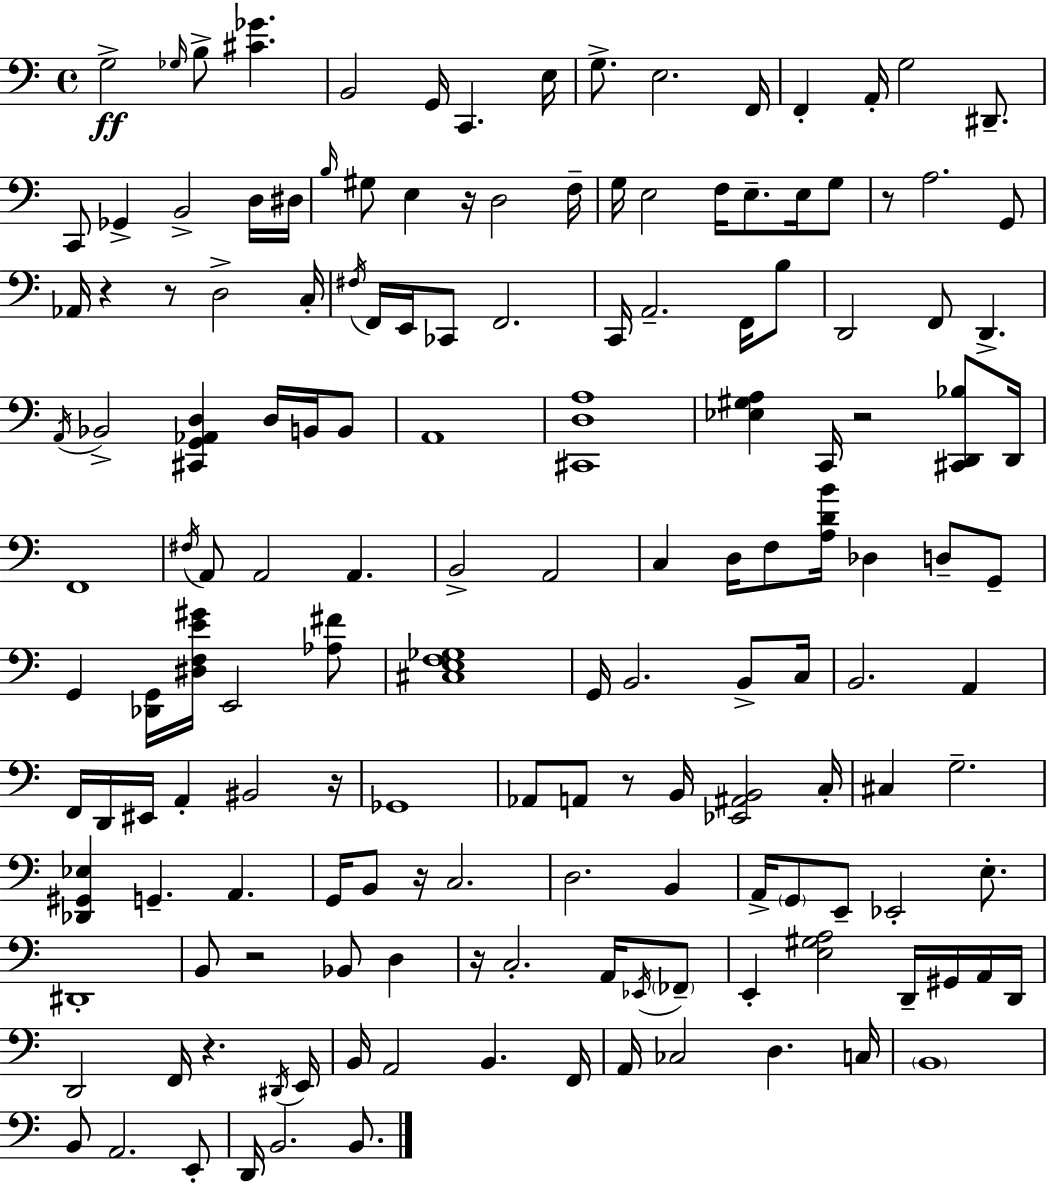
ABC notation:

X:1
T:
M:C
L:1/8
K:Am clef=bass
!ff!!accent!G,4 {_G,/2} !accent!B, [^C_G]3 | B,,4 G,,/2 C,,3 E,/2 | !accent!G,3/2 E,6 F,,/2 | .F,,2 .A,,/2 G,4 !tenuto!^D,,3/2 |
C,, !accent!_G,,2 !accent!B,,4 D,/2 ^D,/2 | {B,/2} ^G, E,2 z/2 D,4 !tenuto!F,/2 | G,/2 E,4 F,/2 !tenuto!E,3/2 E,/2 G, | z A,6 G,, |
_A,,/2 z2 z !accent!D,4 .C,/2 | {/^F,/2} =F,,/2 E,,/2 _C,, =F,,6 | C,,/2 !tenuto!A,,6 F,,/2 B, | D,,4 F,, !accent!D,,3 |
{/A,,/2} !accent!_B,,4 [^C,,G,,_A,,D,]2 D,/2 =B,,/2 =B,, | A,,8 | [^C,,D,A,]8 | [_E,^G,A,]2 C,,/2 z4 [^C,,D,,_B,] D,,/2 |
F,,8 | {/^F,/2} A,, A,,4 A,,3 | !accent!B,,4 A,,4 | C,2 D,/2 F, [A,DB]/2 _D,2 !tenuto!=D, !tenuto!G,, |
G,,2 [_D,,G,,]/2 [^D,F,E^G]/2 E,,4 [_A,^F] | [^C,E,F,_G,]8 | G,,/2 B,,6 !accent!B,, C,/2 | B,,6 A,,2 |
F,,/2 D,,/2 ^E,,/2 .A,,2 ^B,,4 z/2 | _G,,8 | _A,, =A,, z B,,/2 [_E,,^A,,B,,]4 .C,/2 | ^C,2 !tenuto!G,6 |
[_D,,^G,,_E,]2 !tenuto!=G,,3 A,,3 | G,,/2 B,, z/2 C,6 | D,6 B,,2 | !accent!A,,/2 G,, !tenuto!E,, ._E,,4 .=E,3/2 |
.^D,,8 | B,, z4 _B,, D,2 | z/2 .C,6 A,,/2 {/_E,,/2} !tenuto!_F,, | .E,,2 [E,^G,A,]4 !tenuto!D,,/2 ^G,,/2 A,,/2 D,,/2 |
D,,4 F,,/2 z3 {/^D,,/2} E,,/2 | B,,/2 A,,4 B,,3 F,,/2 | A,,/2 _C,4 D,3 =C,/2 | B,,8 |
B,, A,,6 .E,, | D,,/2 B,,6 B,,3/2 |]